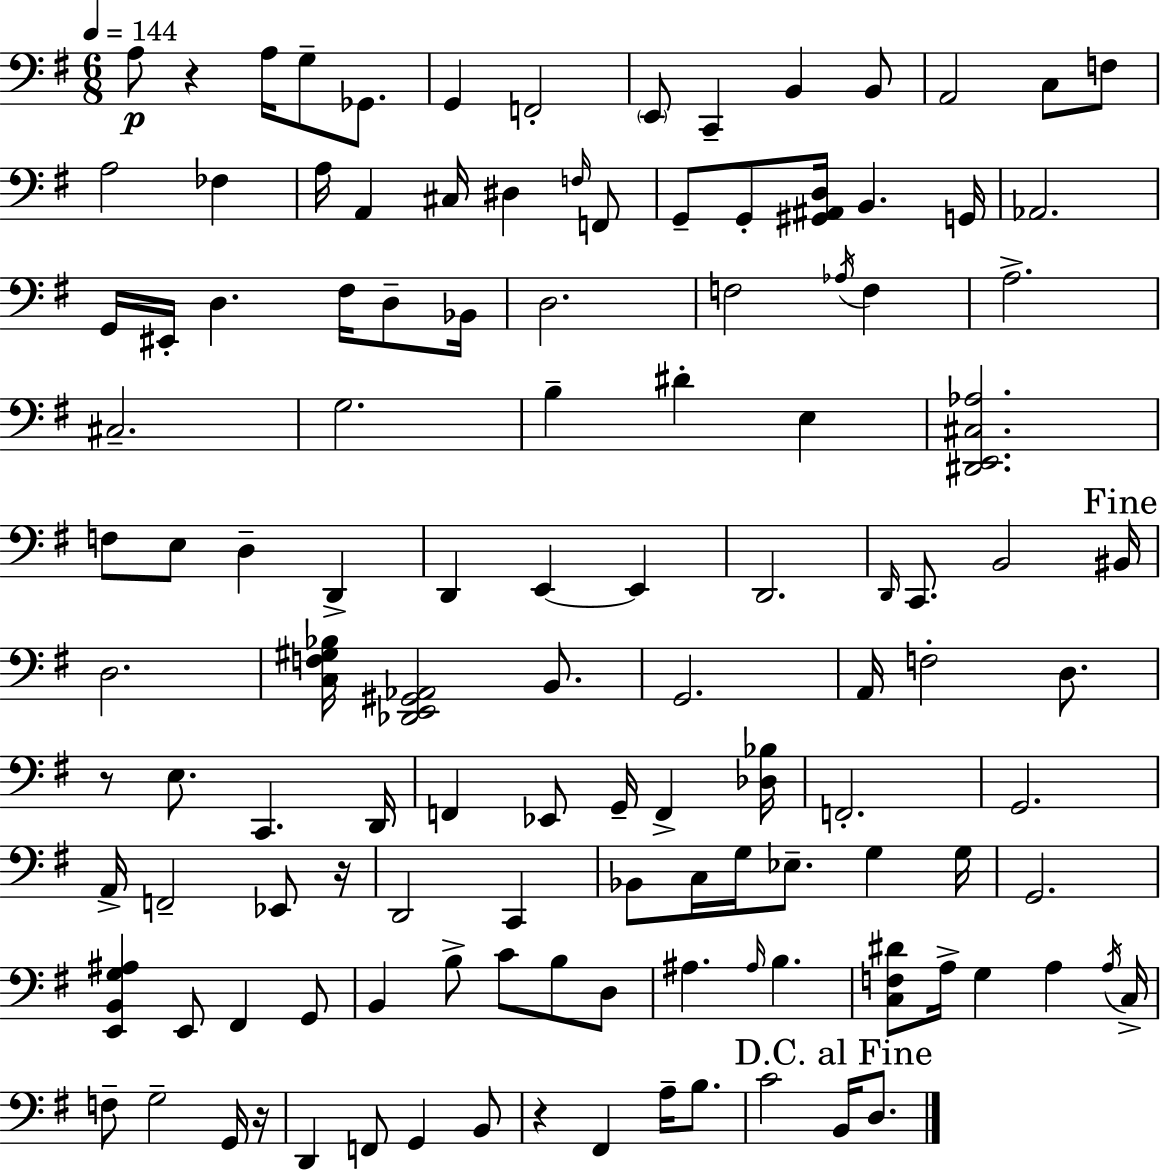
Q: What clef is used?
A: bass